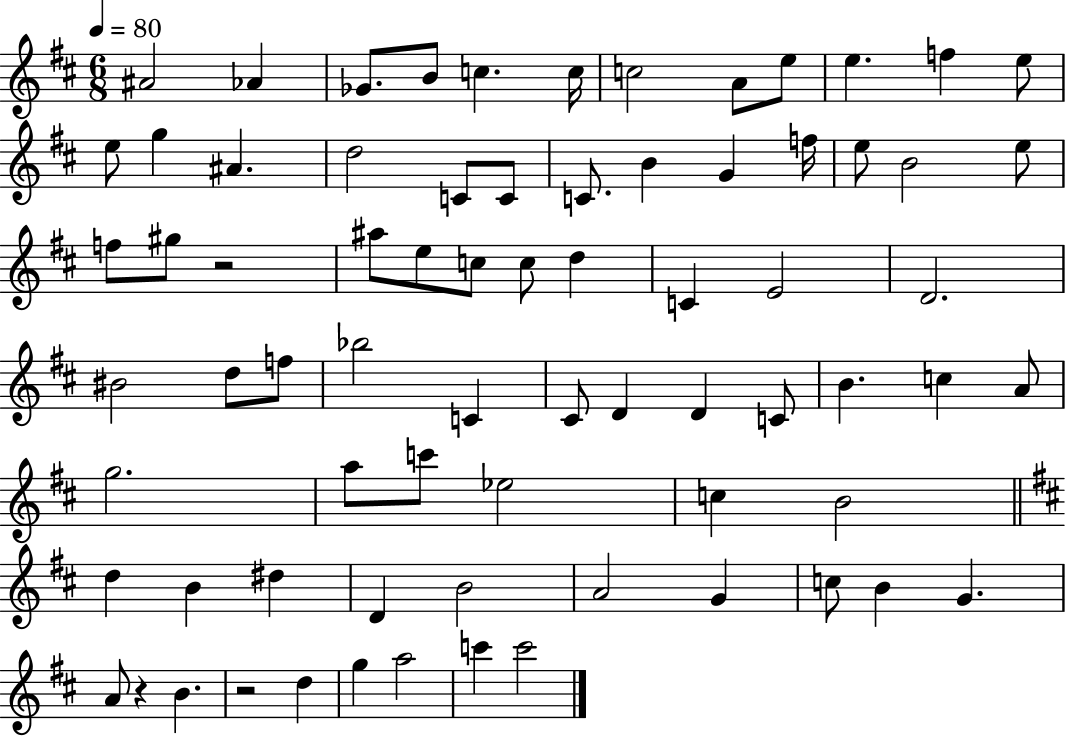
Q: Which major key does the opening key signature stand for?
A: D major